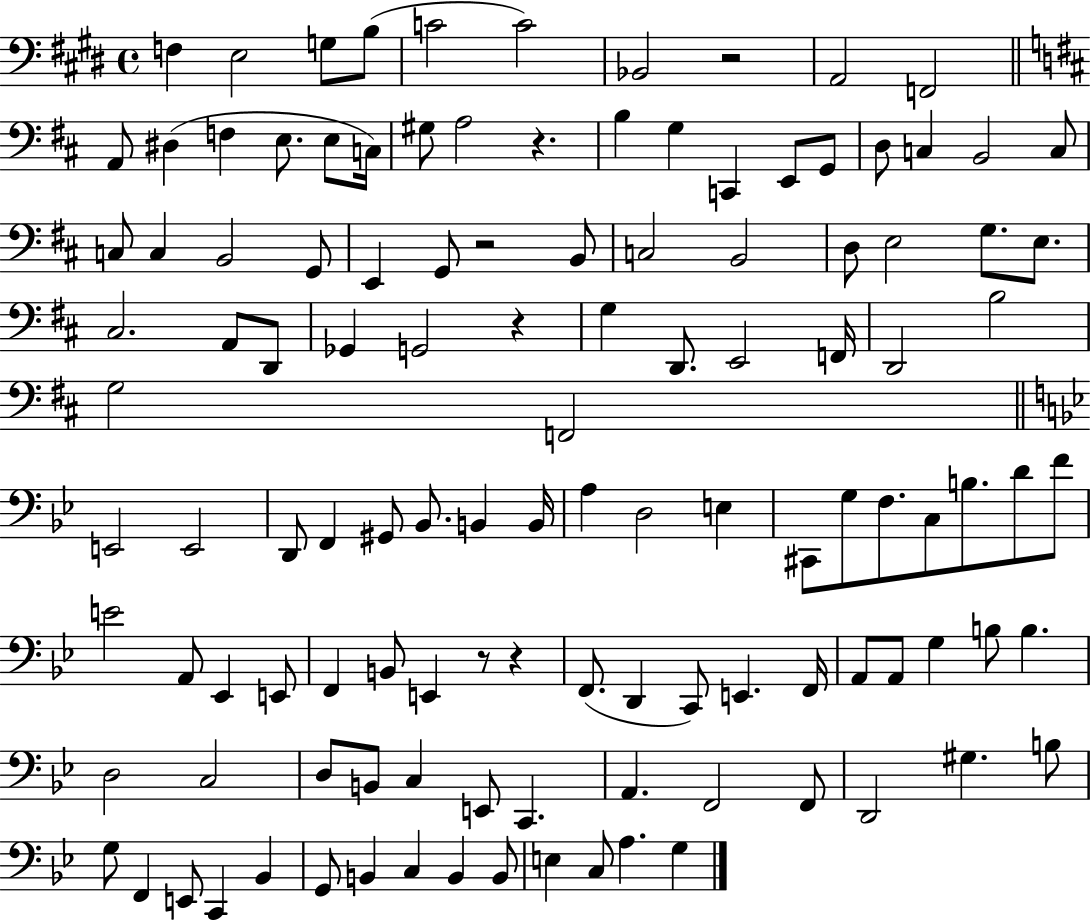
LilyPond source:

{
  \clef bass
  \time 4/4
  \defaultTimeSignature
  \key e \major
  f4 e2 g8 b8( | c'2 c'2) | bes,2 r2 | a,2 f,2 | \break \bar "||" \break \key d \major a,8 dis4( f4 e8. e8 c16) | gis8 a2 r4. | b4 g4 c,4 e,8 g,8 | d8 c4 b,2 c8 | \break c8 c4 b,2 g,8 | e,4 g,8 r2 b,8 | c2 b,2 | d8 e2 g8. e8. | \break cis2. a,8 d,8 | ges,4 g,2 r4 | g4 d,8. e,2 f,16 | d,2 b2 | \break g2 f,2 | \bar "||" \break \key g \minor e,2 e,2 | d,8 f,4 gis,8 bes,8. b,4 b,16 | a4 d2 e4 | cis,8 g8 f8. c8 b8. d'8 f'8 | \break e'2 a,8 ees,4 e,8 | f,4 b,8 e,4 r8 r4 | f,8.( d,4 c,8) e,4. f,16 | a,8 a,8 g4 b8 b4. | \break d2 c2 | d8 b,8 c4 e,8 c,4. | a,4. f,2 f,8 | d,2 gis4. b8 | \break g8 f,4 e,8 c,4 bes,4 | g,8 b,4 c4 b,4 b,8 | e4 c8 a4. g4 | \bar "|."
}